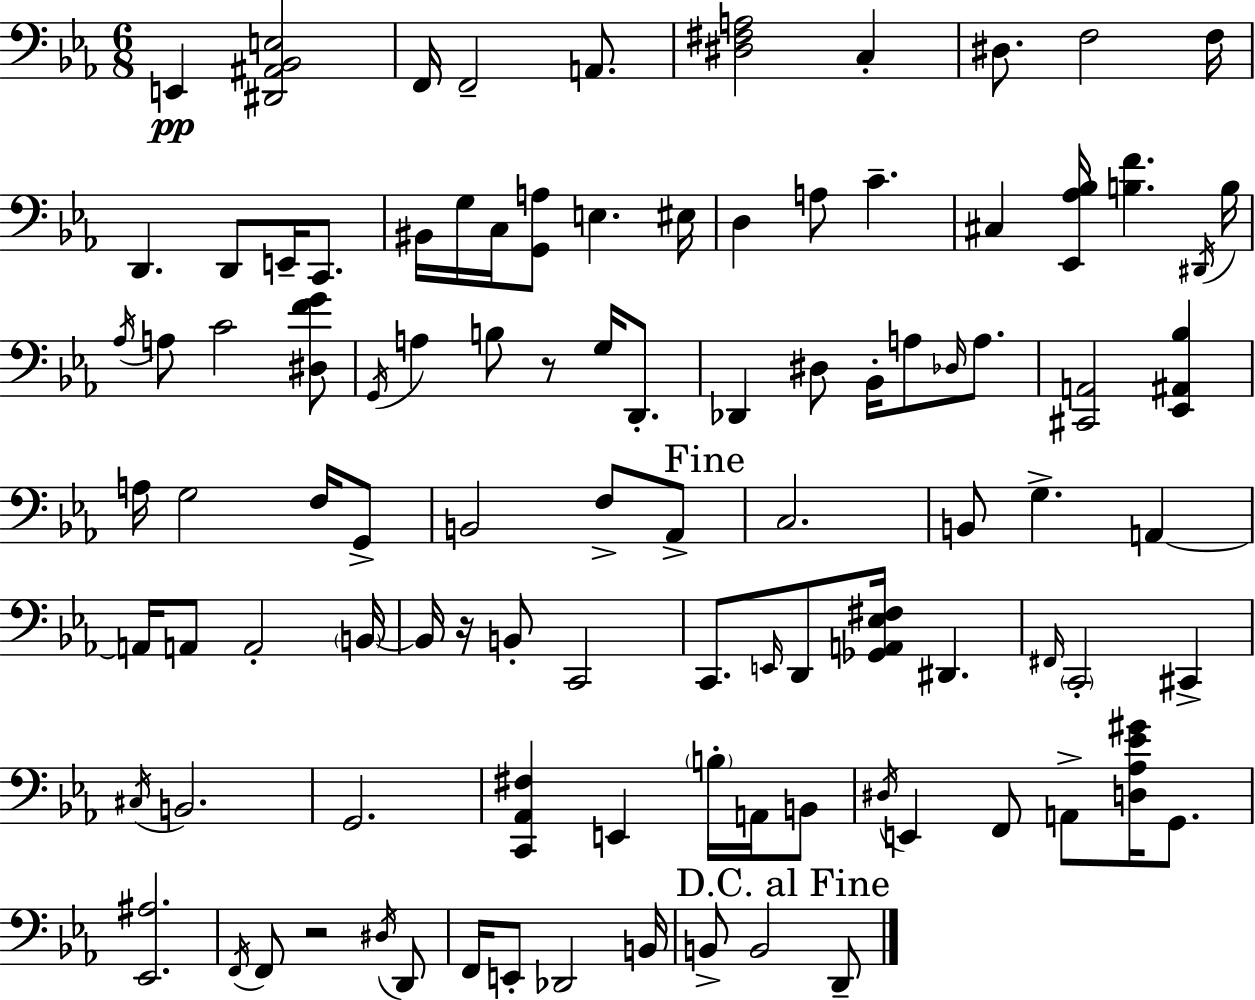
X:1
T:
M:6/8
L:1/8
K:Cm clef=bass
!pp!=E,,2 [^D,,^A,,B,,=E,]4 | F,,/2 !tenuto!F,,4 =A,,3/2 | [^D,^F,=A,]4 .C,2 | ^D,3/2 F,4 F,/2 |
D,,3 D,, !tenuto!=E,,/2 C,,3/2 | ^B,,/2 G,/2 C,/2 [G,,=A,] =E,3 ^E,/2 | D,2 =A, !tenuto!C3 | ^C,2 [E,,A,B,]/2 [=B,F]3 {/^D,,/2} =B,/2 |
{/A,/2} =A, C4 [^D,FG] | {/G,,/2} =A,2 =B, z G,/2 .D,,3/2 | _D,,2 ^D, .B,,/2 =A, {_D,/2} =A,3/2 | [^C,,=A,,]4 [E,,^A,,B,]2 |
=A,/2 G,4 F,/2 !accent!G,, | =B,,4 !accent!F, !accent!A,, "^Fine"| C,6 | =B,, !accent!G,3 =A,,2- |
=A,,/2 =A,, .=A,,4 =B,,/2- | =B,,/2 z/2 .=B,, C,,4 | C,,3/2 {=E,,/2} D,, [_G,,=A,,_E,^F,]/2 ^D,,3 | {^F,,/2} .C,,4 !accent!^C,,2 |
{/^C,/2} =B,,6 | G,,6 | [C,,A,,^F,]2 =E,,2 .=B,/2 =A,,/2 =B,, | {/^D,/2} =E,,2 F,, !accent!=A,, [=D,_A,_E^G]/2 =G,,3/2 |
[E,,^A,]6 | {/F,,/2} F,, z4 {/^D,/2} =D,, | F,,/2 .=E,, _D,,4 =B,,/2 | !accent!=B,, =B,,4 !tenuto!D,, "^D.C. al Fine"|]